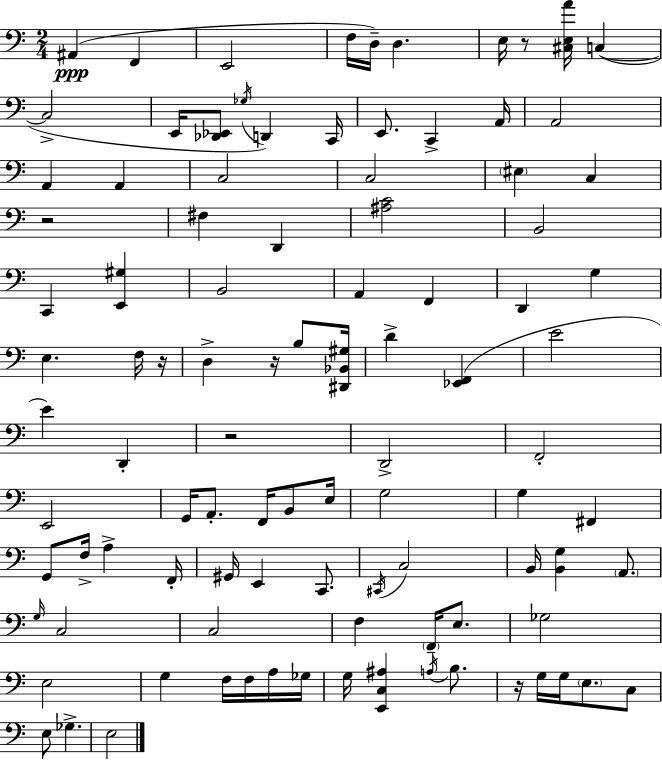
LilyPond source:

{
  \clef bass
  \numericTimeSignature
  \time 2/4
  \key a \minor
  ais,4(\ppp f,4 | e,2 | f16 d16--) d4. | e16 r8 <cis e a'>16 c4~( | \break c2-> | e,16 <des, ees,>8 \acciaccatura { ges16 } d,4) c,16 | e,8. c,4-> a,16 | a,2 | \break a,4 a,4 | c2 | c2 | \parenthesize eis4 c4 | \break r2 | fis4 d,4 | <ais c'>2 | b,2 | \break c,4 <e, gis>4 | b,2 | a,4 f,4 | d,4 g4 | \break e4. f16 r16 | d4-> r16 b8 <dis, bes, gis>16 | d'4-> <ees, f,>4( | e'2 | \break e'4) d,4-. | r2 | d,2-> | f,2-. | \break e,2 | g,16 a,8.-. f,16 b,8 e16 | g2 | g4 fis,4 | \break g,8 f16-> a4-> f,16-. | gis,16 e,4 c,8. | \acciaccatura { cis,16 } c2 | b,16 <b, g>4 \parenthesize a,8. | \break \grace { g16 } c2 | c2 | f4 \parenthesize f,16-- e8. | ges2 | \break e2 | g4 f16 f16 a16 ges16 | g16 <e, c ais>4 \acciaccatura { a16 } b8. | r16 g16 g16 \parenthesize e8. c8 | \break e8 ges4.-> | e2 | \bar "|."
}